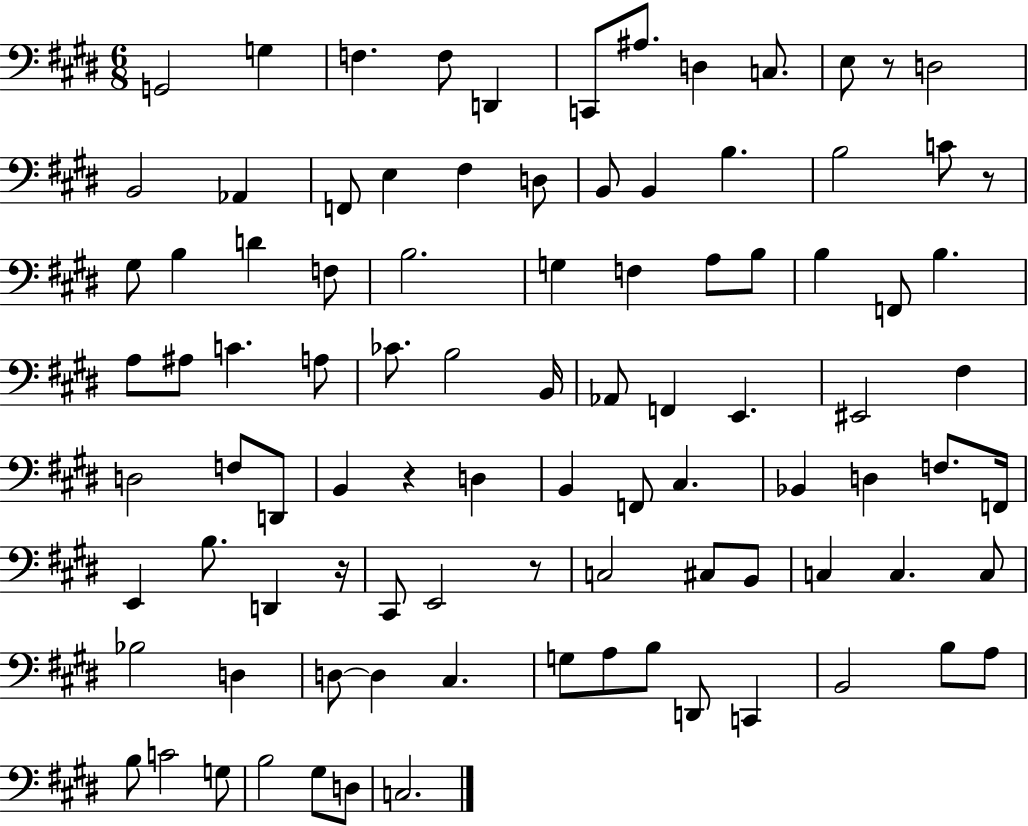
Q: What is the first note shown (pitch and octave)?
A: G2